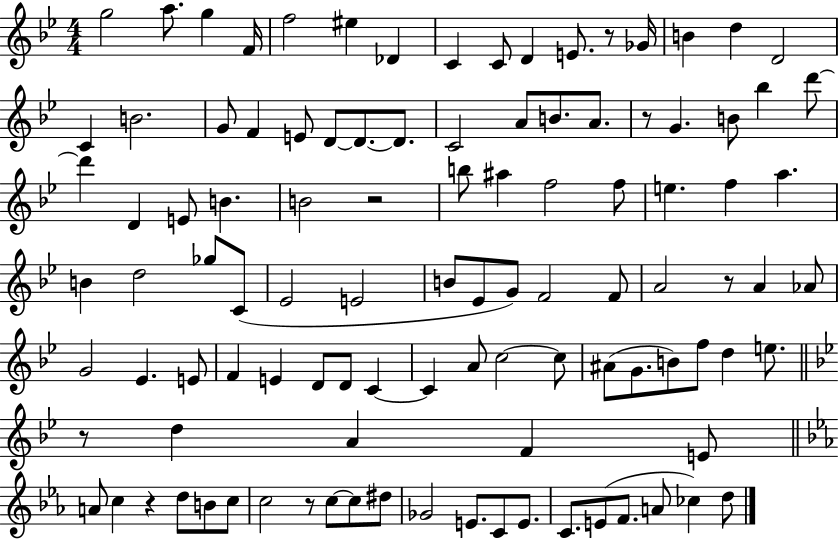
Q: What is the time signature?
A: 4/4